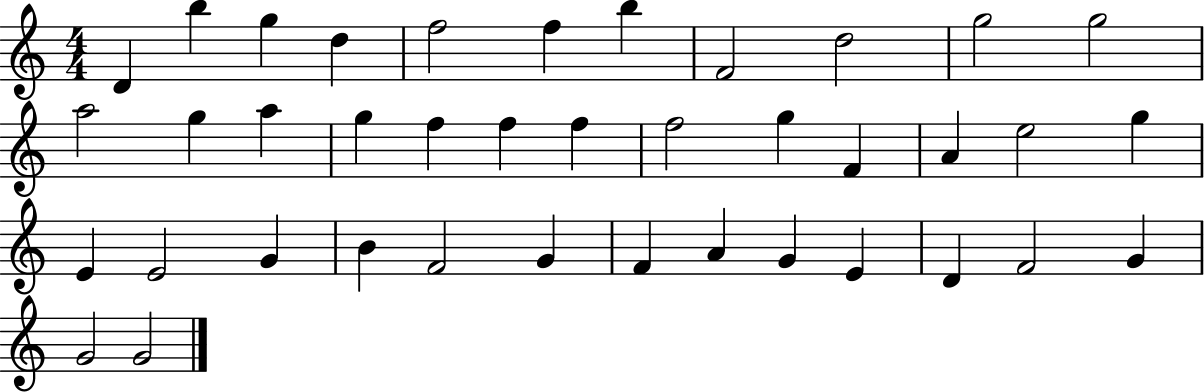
D4/q B5/q G5/q D5/q F5/h F5/q B5/q F4/h D5/h G5/h G5/h A5/h G5/q A5/q G5/q F5/q F5/q F5/q F5/h G5/q F4/q A4/q E5/h G5/q E4/q E4/h G4/q B4/q F4/h G4/q F4/q A4/q G4/q E4/q D4/q F4/h G4/q G4/h G4/h